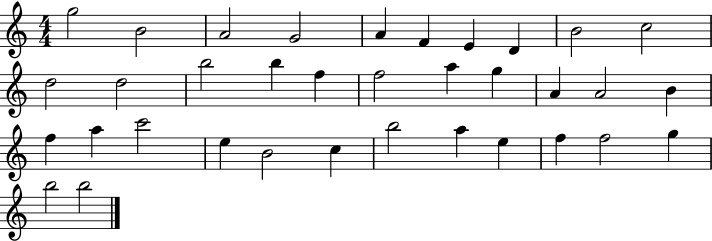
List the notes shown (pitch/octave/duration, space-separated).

G5/h B4/h A4/h G4/h A4/q F4/q E4/q D4/q B4/h C5/h D5/h D5/h B5/h B5/q F5/q F5/h A5/q G5/q A4/q A4/h B4/q F5/q A5/q C6/h E5/q B4/h C5/q B5/h A5/q E5/q F5/q F5/h G5/q B5/h B5/h